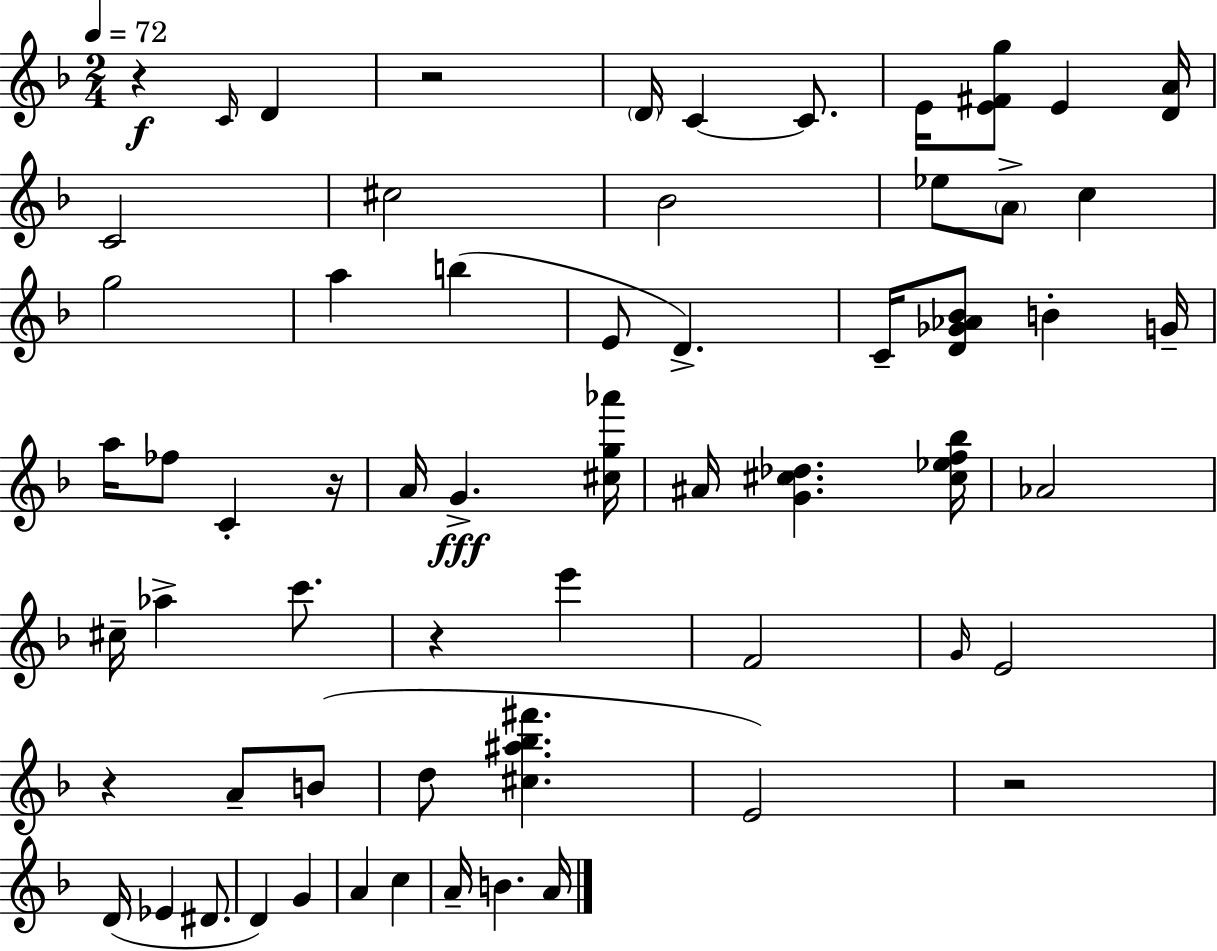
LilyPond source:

{
  \clef treble
  \numericTimeSignature
  \time 2/4
  \key d \minor
  \tempo 4 = 72
  r4\f \grace { c'16 } d'4 | r2 | \parenthesize d'16 c'4~ c'8. | e'16 <e' fis' g''>8 e'4 <d' a'>16 | \break c'2 | cis''2 | bes'2 | ees''8 \parenthesize a'8-> c''4 | \break g''2 | a''4 b''4( | e'8 d'4.->) | c'16-- <d' ges' aes' bes'>8 b'4-. g'16-- | \break a''16 fes''8 c'4-. r16 | a'16 g'4.->\fff <cis'' g'' aes'''>16 | ais'16 <g' cis'' des''>4. <cis'' ees'' f'' bes''>16 | aes'2 | \break cis''16-- aes''4-> c'''8. | r4 e'''4 | f'2 | \grace { g'16 } e'2 | \break r4 a'8-- b'8( | d''8 <cis'' ais'' bes'' fis'''>4. | e'2) | r2 | \break d'16( ees'4 dis'8. | d'4) g'4 | a'4 c''4 | a'16-- b'4. a'16 | \break \bar "|."
}